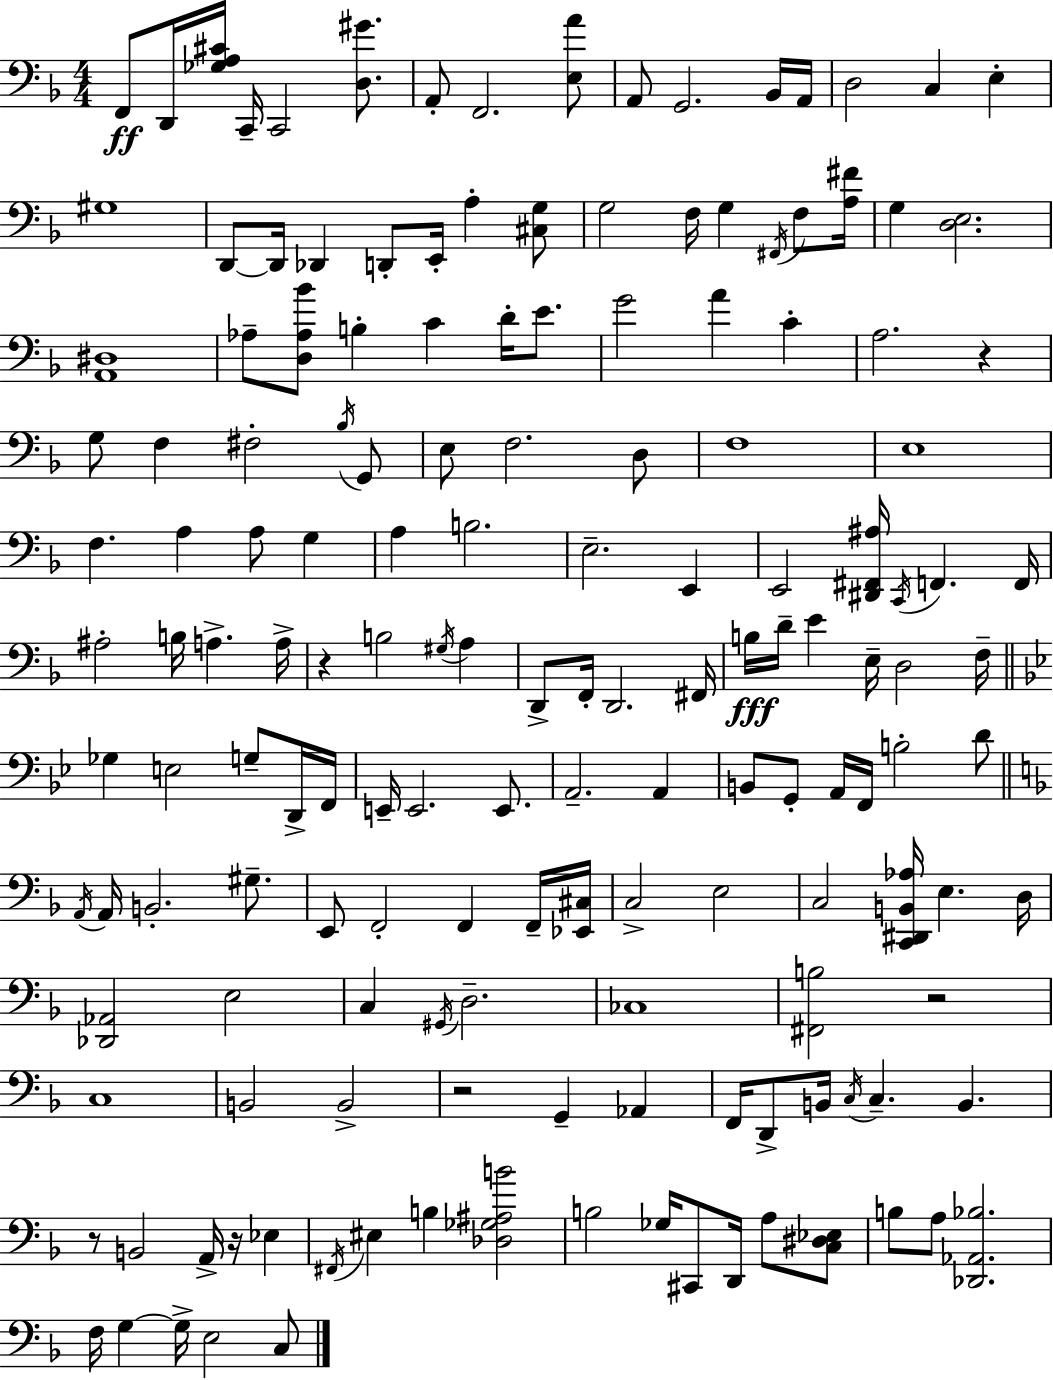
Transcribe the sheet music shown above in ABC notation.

X:1
T:
M:4/4
L:1/8
K:Dm clef=bass
!ff!F,, D,,/2 [_G,A,^C]/2 !tenuto!=C,,/2 =C,,4 [D,^G]3/2 | .A,, F,,6 [E,A] | A,, G,,6 B,,/2 A,,/2 | D,4 C,2 .E,2 |
^G,8 | D,,- D,,/2 _D,,2 .=D,, .E,,/2 .A,2 [^C,G,] | G,4 F,/2 G,2 {/^F,,/2} =F, [A,^F]/2 | G,2 [D,E,]6 |
[A,,^D,]8 | !tenuto!_A, [D,_A,B] .=B,2 C2 .D/2 E3/2 | G4 A2 .C2 | A,6 z2 |
G, F,2 .^F,4 {/B,/2} G,, | E, F,6 D, | F,8 | E,8 |
F,3 A,2 A, G,2 | A,2 =B,6 | !tenuto!E,6 E,,2 | E,,4 [^D,,^F,,^A,]/2 {/C,,/2} =F,,3 =F,,/2 |
.^A,4 =B,/2 !accent!=A,3 !accent!=A,/2 | z2 =B,4 {/^G,/2} A,2 | !accent!D,, .F,,/2 D,,6 ^F,,/2 | !fff!=B,/2 !tenuto!D/2 E2 !tenuto!E,/2 D,4 !tenuto!F,/2 ||
K:Bb clef=bass
_G,2 =E,4 !tenuto!=G, !accent!D,,/2 F,,/2 | !tenuto!=E,,/2 =E,,6 =E,,3/2 | !tenuto!A,,6 A,,2 | =B,, .G,, A,,/2 F,,/2 .=B,4 D ||
K:F clef=bass
{/A,,/2} A,,/2 .=B,,6 !tenuto!^G,3/2 | E,, .F,,4 F,,2 !tenuto!F,,/2 [_E,,^C,]/2 | !accent!C,4 E,4 | C,4 [C,,^D,,=B,,_A,]/2 E,3 =D,/2 |
[_D,,_A,,]4 E,4 | C,2 {/^G,,/2} !tenuto!D,6 | _C,8 | [^F,,=B,]4 z4 |
C,8 | =B,,4 !accent!=B,,4 | z4 !tenuto!G,,2 _A,,2 | F,,/2 !accent!D,, =B,,/2 {/C,/2} !tenuto!C,3 =B,,3 |
z =B,,4 !accent!A,,/2 z/2 _E,2 | {/^F,,/2} ^E,2 =B,2 [_D,_G,^A,=B]4 | =B,4 _G,/2 ^C,, D,,/2 A, [=C,^D,_E,] | =B, A, [_D,,_A,,_B,]6 |
F,/2 G,2- !accent!G,/2 E,4 C, |]